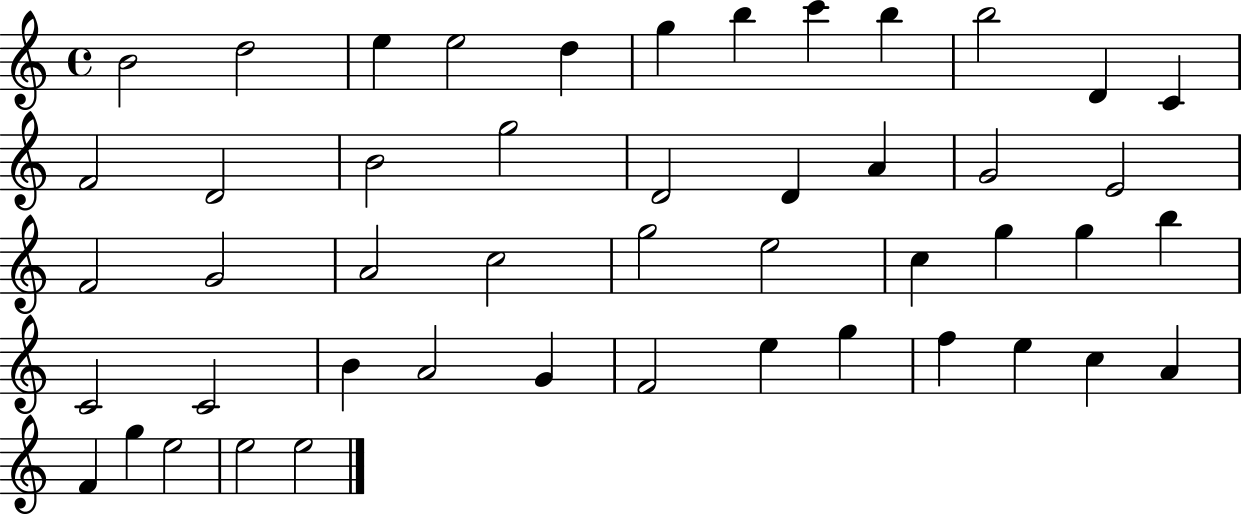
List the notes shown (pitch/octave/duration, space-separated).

B4/h D5/h E5/q E5/h D5/q G5/q B5/q C6/q B5/q B5/h D4/q C4/q F4/h D4/h B4/h G5/h D4/h D4/q A4/q G4/h E4/h F4/h G4/h A4/h C5/h G5/h E5/h C5/q G5/q G5/q B5/q C4/h C4/h B4/q A4/h G4/q F4/h E5/q G5/q F5/q E5/q C5/q A4/q F4/q G5/q E5/h E5/h E5/h